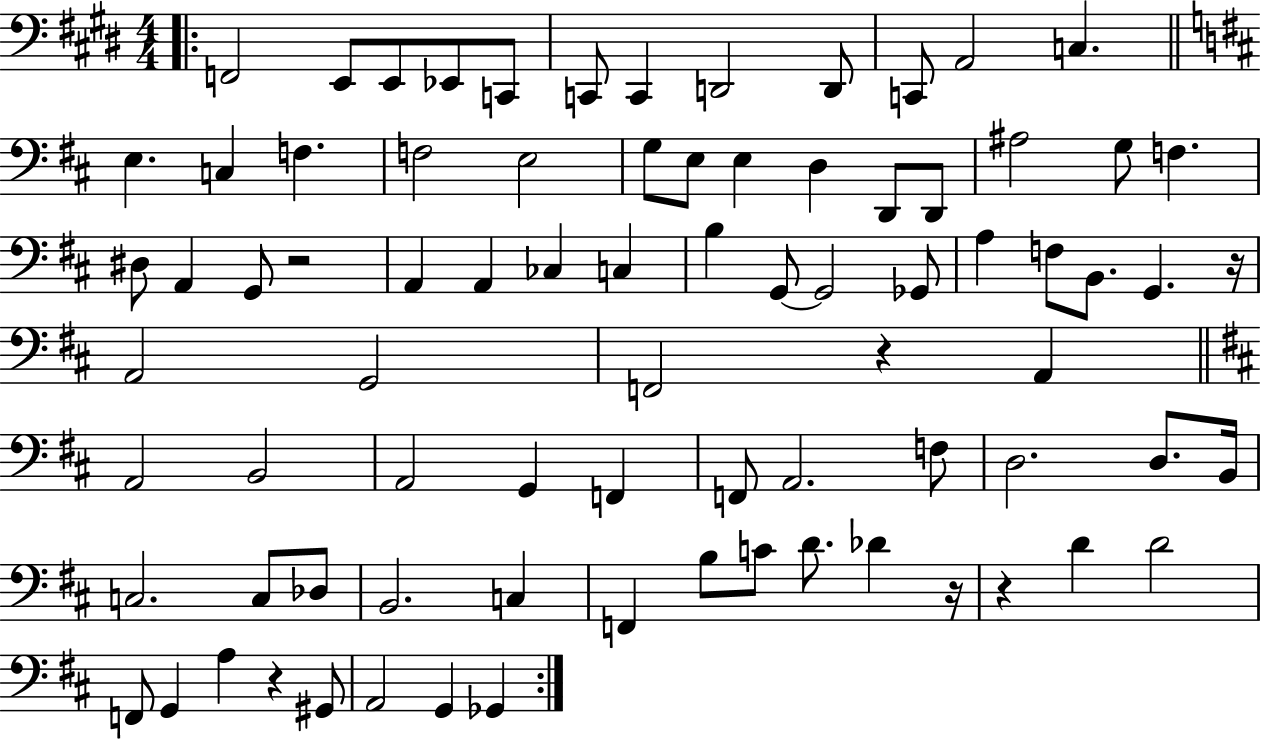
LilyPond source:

{
  \clef bass
  \numericTimeSignature
  \time 4/4
  \key e \major
  \repeat volta 2 { \bar ".|:" f,2 e,8 e,8 ees,8 c,8 | c,8 c,4 d,2 d,8 | c,8 a,2 c4. | \bar "||" \break \key d \major e4. c4 f4. | f2 e2 | g8 e8 e4 d4 d,8 d,8 | ais2 g8 f4. | \break dis8 a,4 g,8 r2 | a,4 a,4 ces4 c4 | b4 g,8~ g,2 ges,8 | a4 f8 b,8. g,4. r16 | \break a,2 g,2 | f,2 r4 a,4 | \bar "||" \break \key b \minor a,2 b,2 | a,2 g,4 f,4 | f,8 a,2. f8 | d2. d8. b,16 | \break c2. c8 des8 | b,2. c4 | f,4 b8 c'8 d'8. des'4 r16 | r4 d'4 d'2 | \break f,8 g,4 a4 r4 gis,8 | a,2 g,4 ges,4 | }
}